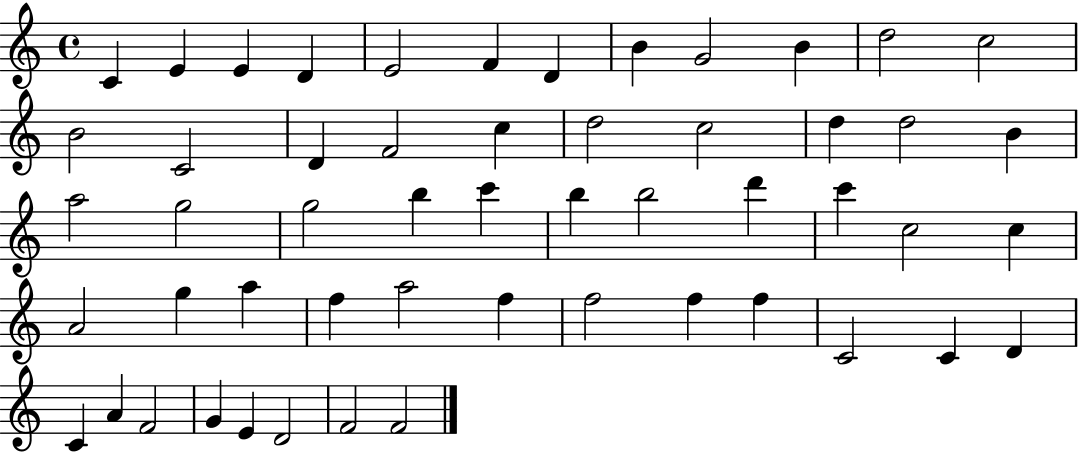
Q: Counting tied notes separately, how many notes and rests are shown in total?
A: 53